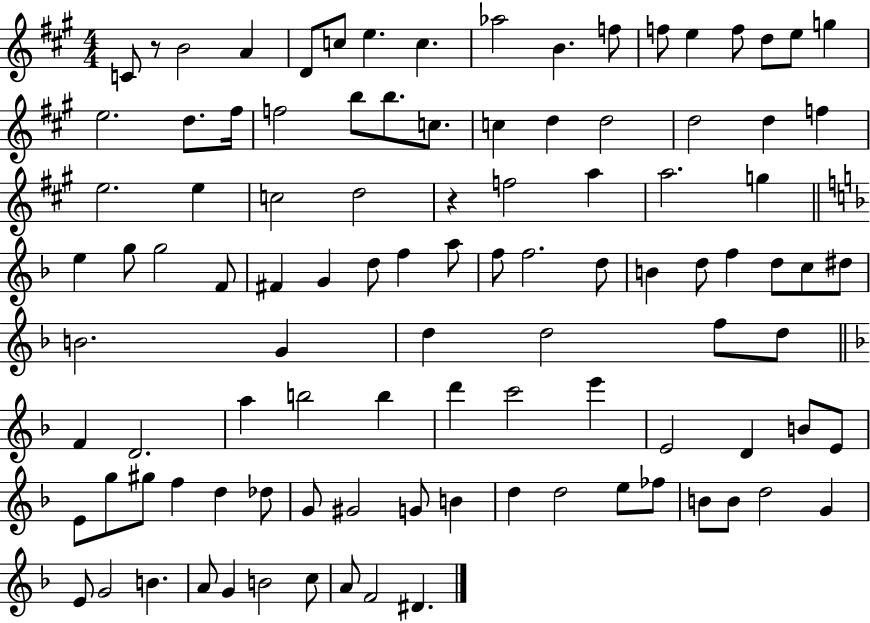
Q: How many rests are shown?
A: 2